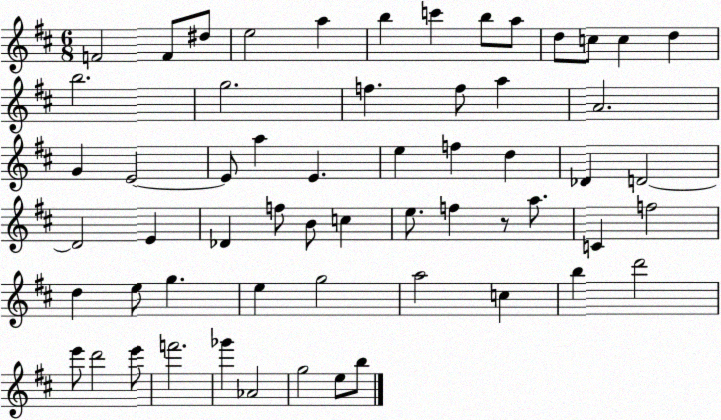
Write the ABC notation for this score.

X:1
T:
M:6/8
L:1/8
K:D
=F4 =F ^d | e4 a2 | b2 =c'2 b a | d =c =c2 d2 |
b6 | g6 | =f3 =f a2 | A6 |
G2 E4- | E a2 E3 | e2 =f2 d2 | _D2 =D4- |
D4 E2 | _D2 =f B =c2 | e3/2 =f2 z a3/2 | =C2 =f4 |
d2 e g3 | e2 g4 | a4 =c2 | b2 d'4 |
e' d'4 e' | =f'6 | _g'2 _A4 | g4 e b |]